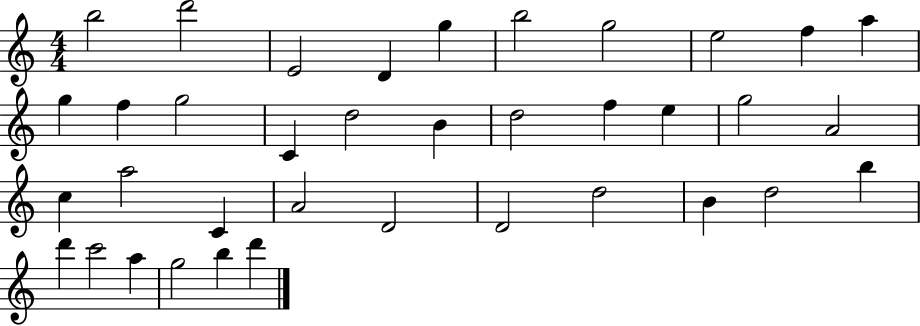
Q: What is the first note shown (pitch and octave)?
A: B5